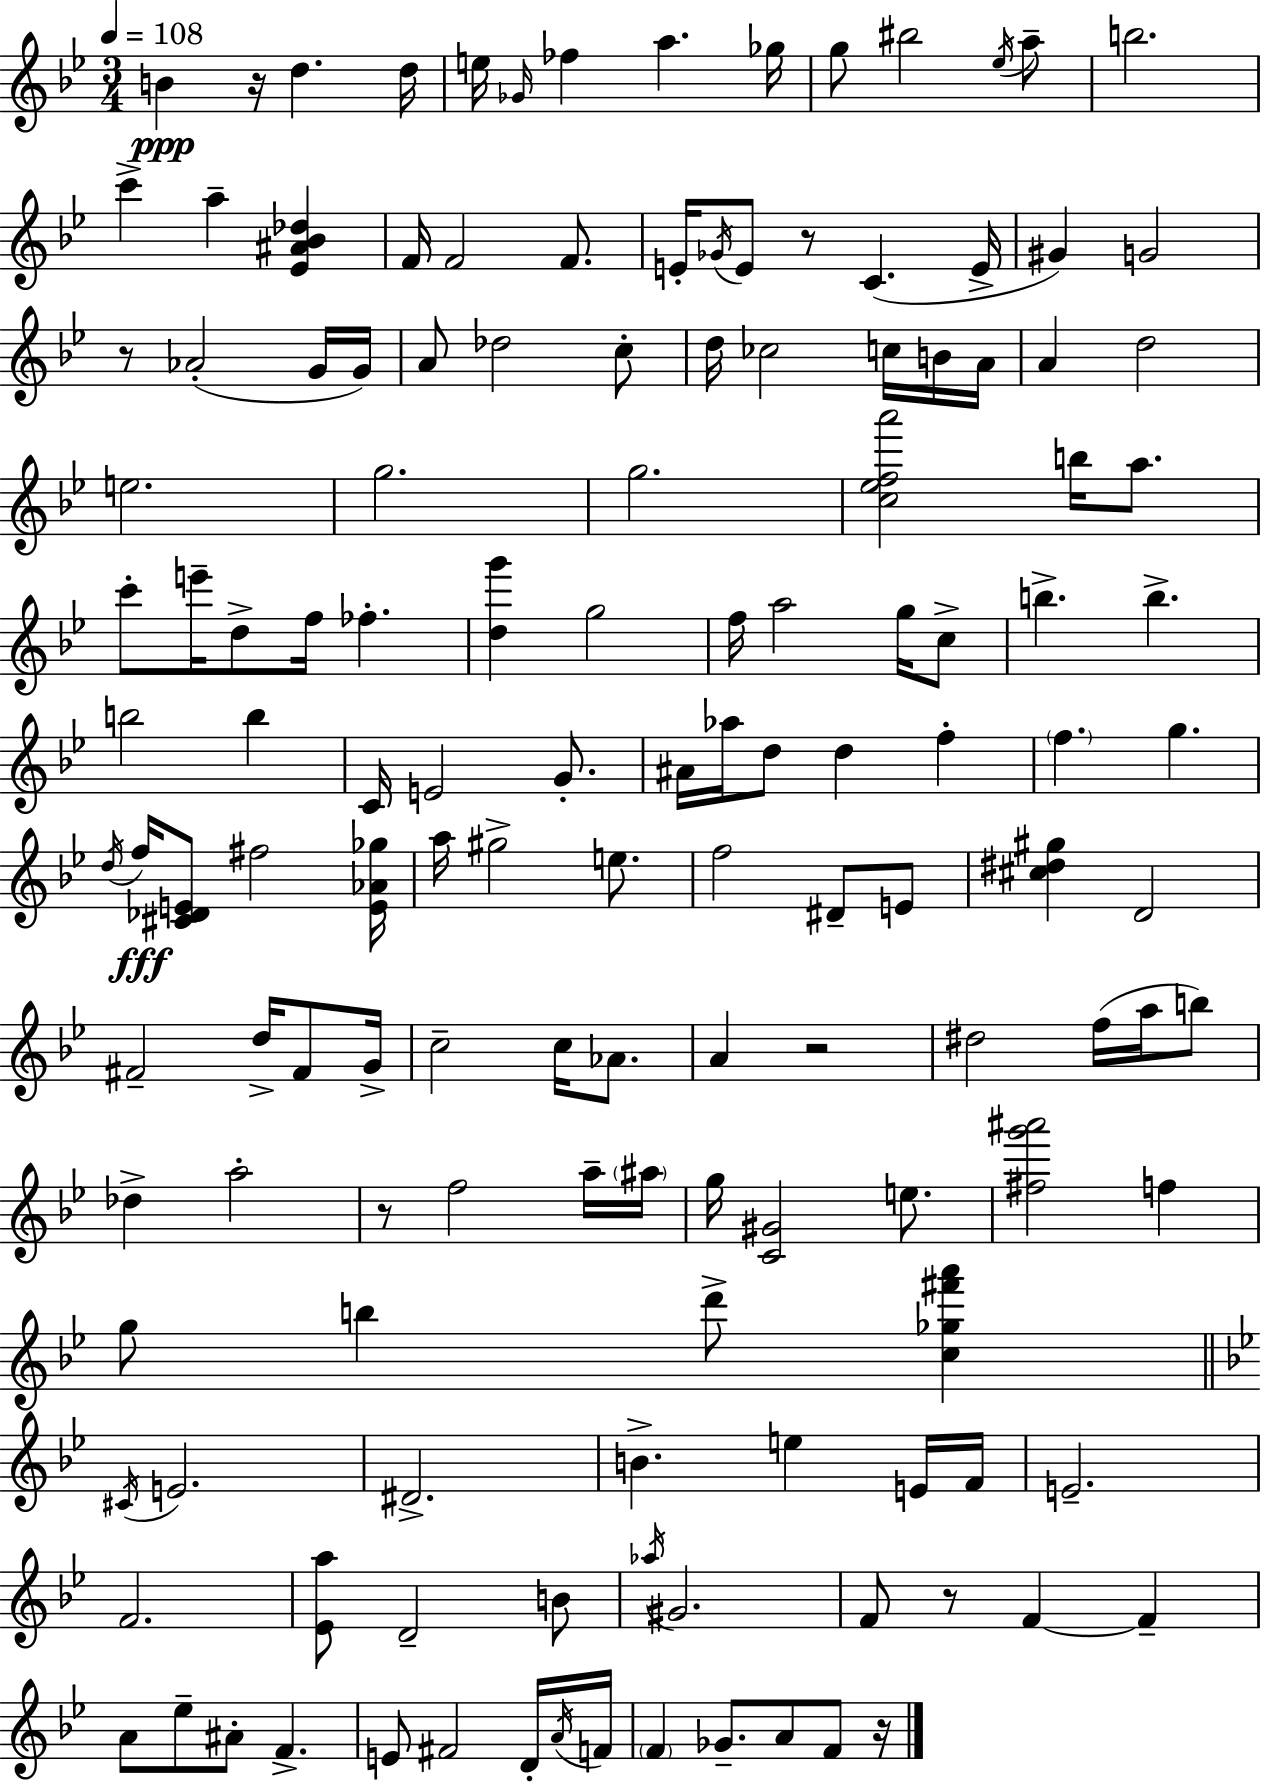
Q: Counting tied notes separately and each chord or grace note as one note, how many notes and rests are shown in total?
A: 146